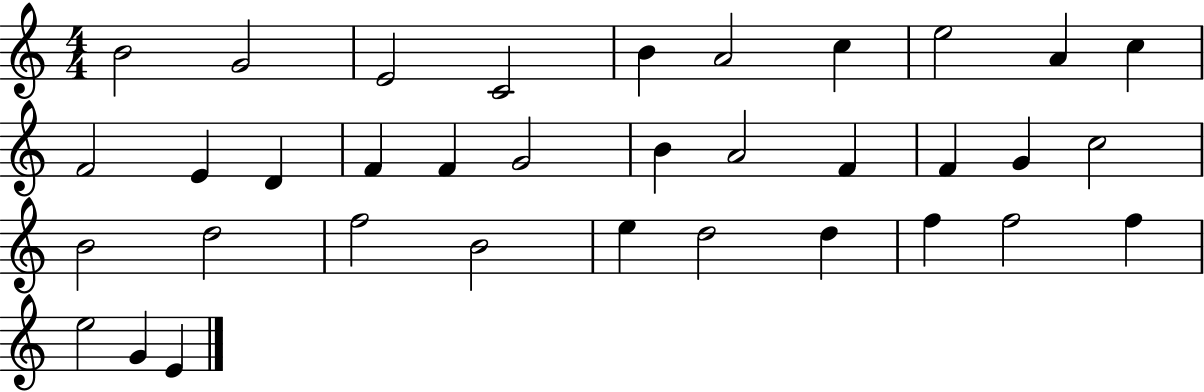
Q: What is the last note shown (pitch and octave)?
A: E4